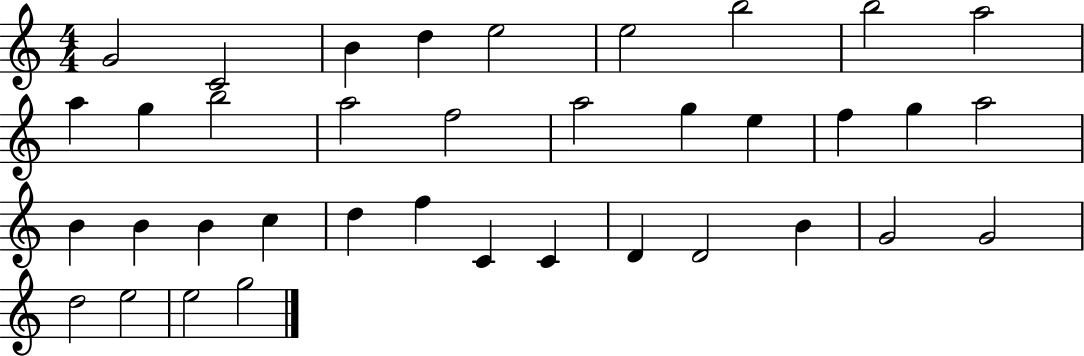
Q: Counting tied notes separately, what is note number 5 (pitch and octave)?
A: E5